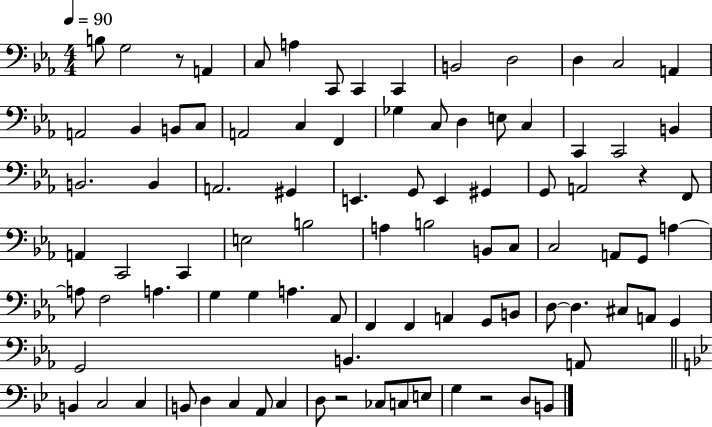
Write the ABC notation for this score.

X:1
T:
M:4/4
L:1/8
Q:1/4=90
K:Eb clef=bass
=B, G,4 z =A,,2 | C, =A,2 C,, C,,2 C,,2 | =B,,4 D,4 | D,2 C,4 =A,,2 |
=A,,4 B,,2 =B,, C, | =A,,4 C,2 F,,2 | _G,2 C, D,2 =E, C,2 | C,,2 C,,4 =B,,2 |
=B,,6 =B,,2 | =A,,6 ^G,,2 | =E,,3 G,, =E,,2 ^G,,2 | G,, =A,,4 z2 F,, |
=A,,2 C,,4 C,,2 | =E,4 =B,4 | =A,2 =B,4 =B,, C, | C,4 =A,, G,, =A,2- |
=A, F,4 =A,3 | G,2 G,2 =A,3 _A,, | F,,2 F,,2 =A,,2 G,, =B,, | D,- D,3 ^C, =A,, G,,2 |
G,,4 =B,,3 =A,, ||
K:Bb clef=bass
=B,,2 C,4 C,2 | =B,, D,2 C,2 A,, C,2 | D, z4 _C, =C, =E, | G,2 z4 D, =B,, |]